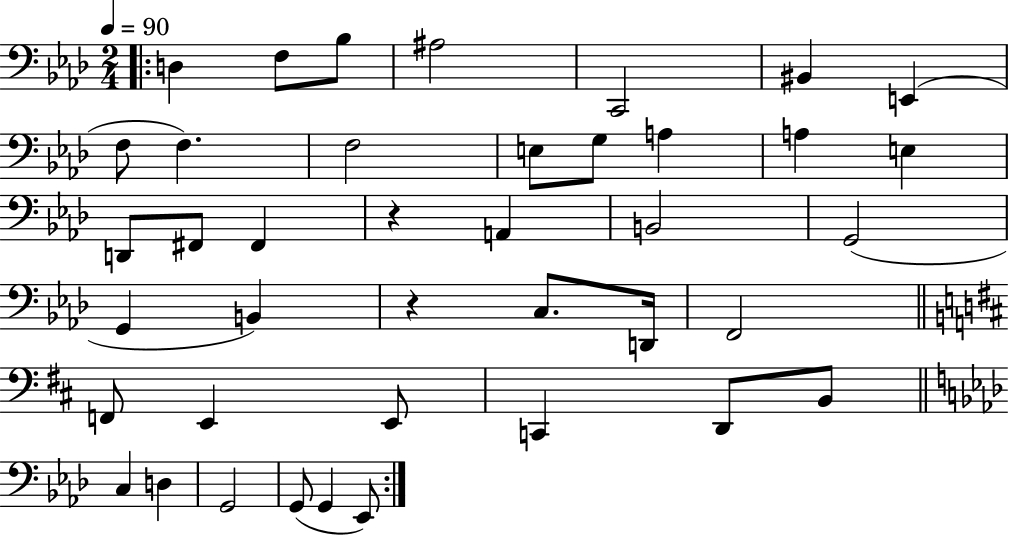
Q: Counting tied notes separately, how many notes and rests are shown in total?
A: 40